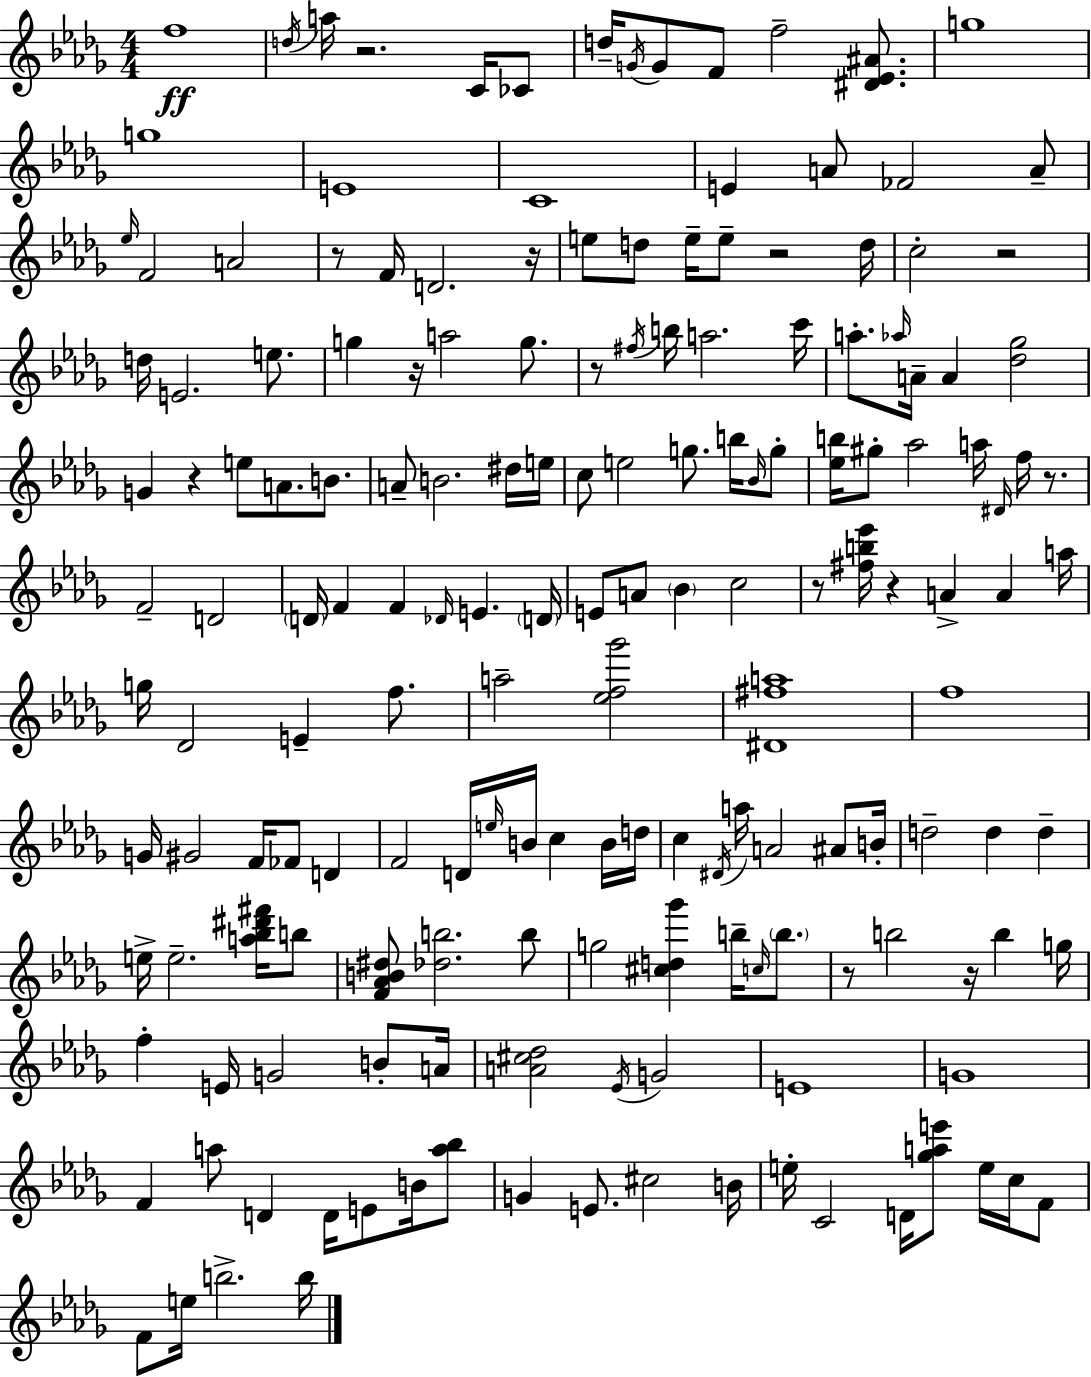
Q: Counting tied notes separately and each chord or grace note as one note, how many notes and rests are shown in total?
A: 170